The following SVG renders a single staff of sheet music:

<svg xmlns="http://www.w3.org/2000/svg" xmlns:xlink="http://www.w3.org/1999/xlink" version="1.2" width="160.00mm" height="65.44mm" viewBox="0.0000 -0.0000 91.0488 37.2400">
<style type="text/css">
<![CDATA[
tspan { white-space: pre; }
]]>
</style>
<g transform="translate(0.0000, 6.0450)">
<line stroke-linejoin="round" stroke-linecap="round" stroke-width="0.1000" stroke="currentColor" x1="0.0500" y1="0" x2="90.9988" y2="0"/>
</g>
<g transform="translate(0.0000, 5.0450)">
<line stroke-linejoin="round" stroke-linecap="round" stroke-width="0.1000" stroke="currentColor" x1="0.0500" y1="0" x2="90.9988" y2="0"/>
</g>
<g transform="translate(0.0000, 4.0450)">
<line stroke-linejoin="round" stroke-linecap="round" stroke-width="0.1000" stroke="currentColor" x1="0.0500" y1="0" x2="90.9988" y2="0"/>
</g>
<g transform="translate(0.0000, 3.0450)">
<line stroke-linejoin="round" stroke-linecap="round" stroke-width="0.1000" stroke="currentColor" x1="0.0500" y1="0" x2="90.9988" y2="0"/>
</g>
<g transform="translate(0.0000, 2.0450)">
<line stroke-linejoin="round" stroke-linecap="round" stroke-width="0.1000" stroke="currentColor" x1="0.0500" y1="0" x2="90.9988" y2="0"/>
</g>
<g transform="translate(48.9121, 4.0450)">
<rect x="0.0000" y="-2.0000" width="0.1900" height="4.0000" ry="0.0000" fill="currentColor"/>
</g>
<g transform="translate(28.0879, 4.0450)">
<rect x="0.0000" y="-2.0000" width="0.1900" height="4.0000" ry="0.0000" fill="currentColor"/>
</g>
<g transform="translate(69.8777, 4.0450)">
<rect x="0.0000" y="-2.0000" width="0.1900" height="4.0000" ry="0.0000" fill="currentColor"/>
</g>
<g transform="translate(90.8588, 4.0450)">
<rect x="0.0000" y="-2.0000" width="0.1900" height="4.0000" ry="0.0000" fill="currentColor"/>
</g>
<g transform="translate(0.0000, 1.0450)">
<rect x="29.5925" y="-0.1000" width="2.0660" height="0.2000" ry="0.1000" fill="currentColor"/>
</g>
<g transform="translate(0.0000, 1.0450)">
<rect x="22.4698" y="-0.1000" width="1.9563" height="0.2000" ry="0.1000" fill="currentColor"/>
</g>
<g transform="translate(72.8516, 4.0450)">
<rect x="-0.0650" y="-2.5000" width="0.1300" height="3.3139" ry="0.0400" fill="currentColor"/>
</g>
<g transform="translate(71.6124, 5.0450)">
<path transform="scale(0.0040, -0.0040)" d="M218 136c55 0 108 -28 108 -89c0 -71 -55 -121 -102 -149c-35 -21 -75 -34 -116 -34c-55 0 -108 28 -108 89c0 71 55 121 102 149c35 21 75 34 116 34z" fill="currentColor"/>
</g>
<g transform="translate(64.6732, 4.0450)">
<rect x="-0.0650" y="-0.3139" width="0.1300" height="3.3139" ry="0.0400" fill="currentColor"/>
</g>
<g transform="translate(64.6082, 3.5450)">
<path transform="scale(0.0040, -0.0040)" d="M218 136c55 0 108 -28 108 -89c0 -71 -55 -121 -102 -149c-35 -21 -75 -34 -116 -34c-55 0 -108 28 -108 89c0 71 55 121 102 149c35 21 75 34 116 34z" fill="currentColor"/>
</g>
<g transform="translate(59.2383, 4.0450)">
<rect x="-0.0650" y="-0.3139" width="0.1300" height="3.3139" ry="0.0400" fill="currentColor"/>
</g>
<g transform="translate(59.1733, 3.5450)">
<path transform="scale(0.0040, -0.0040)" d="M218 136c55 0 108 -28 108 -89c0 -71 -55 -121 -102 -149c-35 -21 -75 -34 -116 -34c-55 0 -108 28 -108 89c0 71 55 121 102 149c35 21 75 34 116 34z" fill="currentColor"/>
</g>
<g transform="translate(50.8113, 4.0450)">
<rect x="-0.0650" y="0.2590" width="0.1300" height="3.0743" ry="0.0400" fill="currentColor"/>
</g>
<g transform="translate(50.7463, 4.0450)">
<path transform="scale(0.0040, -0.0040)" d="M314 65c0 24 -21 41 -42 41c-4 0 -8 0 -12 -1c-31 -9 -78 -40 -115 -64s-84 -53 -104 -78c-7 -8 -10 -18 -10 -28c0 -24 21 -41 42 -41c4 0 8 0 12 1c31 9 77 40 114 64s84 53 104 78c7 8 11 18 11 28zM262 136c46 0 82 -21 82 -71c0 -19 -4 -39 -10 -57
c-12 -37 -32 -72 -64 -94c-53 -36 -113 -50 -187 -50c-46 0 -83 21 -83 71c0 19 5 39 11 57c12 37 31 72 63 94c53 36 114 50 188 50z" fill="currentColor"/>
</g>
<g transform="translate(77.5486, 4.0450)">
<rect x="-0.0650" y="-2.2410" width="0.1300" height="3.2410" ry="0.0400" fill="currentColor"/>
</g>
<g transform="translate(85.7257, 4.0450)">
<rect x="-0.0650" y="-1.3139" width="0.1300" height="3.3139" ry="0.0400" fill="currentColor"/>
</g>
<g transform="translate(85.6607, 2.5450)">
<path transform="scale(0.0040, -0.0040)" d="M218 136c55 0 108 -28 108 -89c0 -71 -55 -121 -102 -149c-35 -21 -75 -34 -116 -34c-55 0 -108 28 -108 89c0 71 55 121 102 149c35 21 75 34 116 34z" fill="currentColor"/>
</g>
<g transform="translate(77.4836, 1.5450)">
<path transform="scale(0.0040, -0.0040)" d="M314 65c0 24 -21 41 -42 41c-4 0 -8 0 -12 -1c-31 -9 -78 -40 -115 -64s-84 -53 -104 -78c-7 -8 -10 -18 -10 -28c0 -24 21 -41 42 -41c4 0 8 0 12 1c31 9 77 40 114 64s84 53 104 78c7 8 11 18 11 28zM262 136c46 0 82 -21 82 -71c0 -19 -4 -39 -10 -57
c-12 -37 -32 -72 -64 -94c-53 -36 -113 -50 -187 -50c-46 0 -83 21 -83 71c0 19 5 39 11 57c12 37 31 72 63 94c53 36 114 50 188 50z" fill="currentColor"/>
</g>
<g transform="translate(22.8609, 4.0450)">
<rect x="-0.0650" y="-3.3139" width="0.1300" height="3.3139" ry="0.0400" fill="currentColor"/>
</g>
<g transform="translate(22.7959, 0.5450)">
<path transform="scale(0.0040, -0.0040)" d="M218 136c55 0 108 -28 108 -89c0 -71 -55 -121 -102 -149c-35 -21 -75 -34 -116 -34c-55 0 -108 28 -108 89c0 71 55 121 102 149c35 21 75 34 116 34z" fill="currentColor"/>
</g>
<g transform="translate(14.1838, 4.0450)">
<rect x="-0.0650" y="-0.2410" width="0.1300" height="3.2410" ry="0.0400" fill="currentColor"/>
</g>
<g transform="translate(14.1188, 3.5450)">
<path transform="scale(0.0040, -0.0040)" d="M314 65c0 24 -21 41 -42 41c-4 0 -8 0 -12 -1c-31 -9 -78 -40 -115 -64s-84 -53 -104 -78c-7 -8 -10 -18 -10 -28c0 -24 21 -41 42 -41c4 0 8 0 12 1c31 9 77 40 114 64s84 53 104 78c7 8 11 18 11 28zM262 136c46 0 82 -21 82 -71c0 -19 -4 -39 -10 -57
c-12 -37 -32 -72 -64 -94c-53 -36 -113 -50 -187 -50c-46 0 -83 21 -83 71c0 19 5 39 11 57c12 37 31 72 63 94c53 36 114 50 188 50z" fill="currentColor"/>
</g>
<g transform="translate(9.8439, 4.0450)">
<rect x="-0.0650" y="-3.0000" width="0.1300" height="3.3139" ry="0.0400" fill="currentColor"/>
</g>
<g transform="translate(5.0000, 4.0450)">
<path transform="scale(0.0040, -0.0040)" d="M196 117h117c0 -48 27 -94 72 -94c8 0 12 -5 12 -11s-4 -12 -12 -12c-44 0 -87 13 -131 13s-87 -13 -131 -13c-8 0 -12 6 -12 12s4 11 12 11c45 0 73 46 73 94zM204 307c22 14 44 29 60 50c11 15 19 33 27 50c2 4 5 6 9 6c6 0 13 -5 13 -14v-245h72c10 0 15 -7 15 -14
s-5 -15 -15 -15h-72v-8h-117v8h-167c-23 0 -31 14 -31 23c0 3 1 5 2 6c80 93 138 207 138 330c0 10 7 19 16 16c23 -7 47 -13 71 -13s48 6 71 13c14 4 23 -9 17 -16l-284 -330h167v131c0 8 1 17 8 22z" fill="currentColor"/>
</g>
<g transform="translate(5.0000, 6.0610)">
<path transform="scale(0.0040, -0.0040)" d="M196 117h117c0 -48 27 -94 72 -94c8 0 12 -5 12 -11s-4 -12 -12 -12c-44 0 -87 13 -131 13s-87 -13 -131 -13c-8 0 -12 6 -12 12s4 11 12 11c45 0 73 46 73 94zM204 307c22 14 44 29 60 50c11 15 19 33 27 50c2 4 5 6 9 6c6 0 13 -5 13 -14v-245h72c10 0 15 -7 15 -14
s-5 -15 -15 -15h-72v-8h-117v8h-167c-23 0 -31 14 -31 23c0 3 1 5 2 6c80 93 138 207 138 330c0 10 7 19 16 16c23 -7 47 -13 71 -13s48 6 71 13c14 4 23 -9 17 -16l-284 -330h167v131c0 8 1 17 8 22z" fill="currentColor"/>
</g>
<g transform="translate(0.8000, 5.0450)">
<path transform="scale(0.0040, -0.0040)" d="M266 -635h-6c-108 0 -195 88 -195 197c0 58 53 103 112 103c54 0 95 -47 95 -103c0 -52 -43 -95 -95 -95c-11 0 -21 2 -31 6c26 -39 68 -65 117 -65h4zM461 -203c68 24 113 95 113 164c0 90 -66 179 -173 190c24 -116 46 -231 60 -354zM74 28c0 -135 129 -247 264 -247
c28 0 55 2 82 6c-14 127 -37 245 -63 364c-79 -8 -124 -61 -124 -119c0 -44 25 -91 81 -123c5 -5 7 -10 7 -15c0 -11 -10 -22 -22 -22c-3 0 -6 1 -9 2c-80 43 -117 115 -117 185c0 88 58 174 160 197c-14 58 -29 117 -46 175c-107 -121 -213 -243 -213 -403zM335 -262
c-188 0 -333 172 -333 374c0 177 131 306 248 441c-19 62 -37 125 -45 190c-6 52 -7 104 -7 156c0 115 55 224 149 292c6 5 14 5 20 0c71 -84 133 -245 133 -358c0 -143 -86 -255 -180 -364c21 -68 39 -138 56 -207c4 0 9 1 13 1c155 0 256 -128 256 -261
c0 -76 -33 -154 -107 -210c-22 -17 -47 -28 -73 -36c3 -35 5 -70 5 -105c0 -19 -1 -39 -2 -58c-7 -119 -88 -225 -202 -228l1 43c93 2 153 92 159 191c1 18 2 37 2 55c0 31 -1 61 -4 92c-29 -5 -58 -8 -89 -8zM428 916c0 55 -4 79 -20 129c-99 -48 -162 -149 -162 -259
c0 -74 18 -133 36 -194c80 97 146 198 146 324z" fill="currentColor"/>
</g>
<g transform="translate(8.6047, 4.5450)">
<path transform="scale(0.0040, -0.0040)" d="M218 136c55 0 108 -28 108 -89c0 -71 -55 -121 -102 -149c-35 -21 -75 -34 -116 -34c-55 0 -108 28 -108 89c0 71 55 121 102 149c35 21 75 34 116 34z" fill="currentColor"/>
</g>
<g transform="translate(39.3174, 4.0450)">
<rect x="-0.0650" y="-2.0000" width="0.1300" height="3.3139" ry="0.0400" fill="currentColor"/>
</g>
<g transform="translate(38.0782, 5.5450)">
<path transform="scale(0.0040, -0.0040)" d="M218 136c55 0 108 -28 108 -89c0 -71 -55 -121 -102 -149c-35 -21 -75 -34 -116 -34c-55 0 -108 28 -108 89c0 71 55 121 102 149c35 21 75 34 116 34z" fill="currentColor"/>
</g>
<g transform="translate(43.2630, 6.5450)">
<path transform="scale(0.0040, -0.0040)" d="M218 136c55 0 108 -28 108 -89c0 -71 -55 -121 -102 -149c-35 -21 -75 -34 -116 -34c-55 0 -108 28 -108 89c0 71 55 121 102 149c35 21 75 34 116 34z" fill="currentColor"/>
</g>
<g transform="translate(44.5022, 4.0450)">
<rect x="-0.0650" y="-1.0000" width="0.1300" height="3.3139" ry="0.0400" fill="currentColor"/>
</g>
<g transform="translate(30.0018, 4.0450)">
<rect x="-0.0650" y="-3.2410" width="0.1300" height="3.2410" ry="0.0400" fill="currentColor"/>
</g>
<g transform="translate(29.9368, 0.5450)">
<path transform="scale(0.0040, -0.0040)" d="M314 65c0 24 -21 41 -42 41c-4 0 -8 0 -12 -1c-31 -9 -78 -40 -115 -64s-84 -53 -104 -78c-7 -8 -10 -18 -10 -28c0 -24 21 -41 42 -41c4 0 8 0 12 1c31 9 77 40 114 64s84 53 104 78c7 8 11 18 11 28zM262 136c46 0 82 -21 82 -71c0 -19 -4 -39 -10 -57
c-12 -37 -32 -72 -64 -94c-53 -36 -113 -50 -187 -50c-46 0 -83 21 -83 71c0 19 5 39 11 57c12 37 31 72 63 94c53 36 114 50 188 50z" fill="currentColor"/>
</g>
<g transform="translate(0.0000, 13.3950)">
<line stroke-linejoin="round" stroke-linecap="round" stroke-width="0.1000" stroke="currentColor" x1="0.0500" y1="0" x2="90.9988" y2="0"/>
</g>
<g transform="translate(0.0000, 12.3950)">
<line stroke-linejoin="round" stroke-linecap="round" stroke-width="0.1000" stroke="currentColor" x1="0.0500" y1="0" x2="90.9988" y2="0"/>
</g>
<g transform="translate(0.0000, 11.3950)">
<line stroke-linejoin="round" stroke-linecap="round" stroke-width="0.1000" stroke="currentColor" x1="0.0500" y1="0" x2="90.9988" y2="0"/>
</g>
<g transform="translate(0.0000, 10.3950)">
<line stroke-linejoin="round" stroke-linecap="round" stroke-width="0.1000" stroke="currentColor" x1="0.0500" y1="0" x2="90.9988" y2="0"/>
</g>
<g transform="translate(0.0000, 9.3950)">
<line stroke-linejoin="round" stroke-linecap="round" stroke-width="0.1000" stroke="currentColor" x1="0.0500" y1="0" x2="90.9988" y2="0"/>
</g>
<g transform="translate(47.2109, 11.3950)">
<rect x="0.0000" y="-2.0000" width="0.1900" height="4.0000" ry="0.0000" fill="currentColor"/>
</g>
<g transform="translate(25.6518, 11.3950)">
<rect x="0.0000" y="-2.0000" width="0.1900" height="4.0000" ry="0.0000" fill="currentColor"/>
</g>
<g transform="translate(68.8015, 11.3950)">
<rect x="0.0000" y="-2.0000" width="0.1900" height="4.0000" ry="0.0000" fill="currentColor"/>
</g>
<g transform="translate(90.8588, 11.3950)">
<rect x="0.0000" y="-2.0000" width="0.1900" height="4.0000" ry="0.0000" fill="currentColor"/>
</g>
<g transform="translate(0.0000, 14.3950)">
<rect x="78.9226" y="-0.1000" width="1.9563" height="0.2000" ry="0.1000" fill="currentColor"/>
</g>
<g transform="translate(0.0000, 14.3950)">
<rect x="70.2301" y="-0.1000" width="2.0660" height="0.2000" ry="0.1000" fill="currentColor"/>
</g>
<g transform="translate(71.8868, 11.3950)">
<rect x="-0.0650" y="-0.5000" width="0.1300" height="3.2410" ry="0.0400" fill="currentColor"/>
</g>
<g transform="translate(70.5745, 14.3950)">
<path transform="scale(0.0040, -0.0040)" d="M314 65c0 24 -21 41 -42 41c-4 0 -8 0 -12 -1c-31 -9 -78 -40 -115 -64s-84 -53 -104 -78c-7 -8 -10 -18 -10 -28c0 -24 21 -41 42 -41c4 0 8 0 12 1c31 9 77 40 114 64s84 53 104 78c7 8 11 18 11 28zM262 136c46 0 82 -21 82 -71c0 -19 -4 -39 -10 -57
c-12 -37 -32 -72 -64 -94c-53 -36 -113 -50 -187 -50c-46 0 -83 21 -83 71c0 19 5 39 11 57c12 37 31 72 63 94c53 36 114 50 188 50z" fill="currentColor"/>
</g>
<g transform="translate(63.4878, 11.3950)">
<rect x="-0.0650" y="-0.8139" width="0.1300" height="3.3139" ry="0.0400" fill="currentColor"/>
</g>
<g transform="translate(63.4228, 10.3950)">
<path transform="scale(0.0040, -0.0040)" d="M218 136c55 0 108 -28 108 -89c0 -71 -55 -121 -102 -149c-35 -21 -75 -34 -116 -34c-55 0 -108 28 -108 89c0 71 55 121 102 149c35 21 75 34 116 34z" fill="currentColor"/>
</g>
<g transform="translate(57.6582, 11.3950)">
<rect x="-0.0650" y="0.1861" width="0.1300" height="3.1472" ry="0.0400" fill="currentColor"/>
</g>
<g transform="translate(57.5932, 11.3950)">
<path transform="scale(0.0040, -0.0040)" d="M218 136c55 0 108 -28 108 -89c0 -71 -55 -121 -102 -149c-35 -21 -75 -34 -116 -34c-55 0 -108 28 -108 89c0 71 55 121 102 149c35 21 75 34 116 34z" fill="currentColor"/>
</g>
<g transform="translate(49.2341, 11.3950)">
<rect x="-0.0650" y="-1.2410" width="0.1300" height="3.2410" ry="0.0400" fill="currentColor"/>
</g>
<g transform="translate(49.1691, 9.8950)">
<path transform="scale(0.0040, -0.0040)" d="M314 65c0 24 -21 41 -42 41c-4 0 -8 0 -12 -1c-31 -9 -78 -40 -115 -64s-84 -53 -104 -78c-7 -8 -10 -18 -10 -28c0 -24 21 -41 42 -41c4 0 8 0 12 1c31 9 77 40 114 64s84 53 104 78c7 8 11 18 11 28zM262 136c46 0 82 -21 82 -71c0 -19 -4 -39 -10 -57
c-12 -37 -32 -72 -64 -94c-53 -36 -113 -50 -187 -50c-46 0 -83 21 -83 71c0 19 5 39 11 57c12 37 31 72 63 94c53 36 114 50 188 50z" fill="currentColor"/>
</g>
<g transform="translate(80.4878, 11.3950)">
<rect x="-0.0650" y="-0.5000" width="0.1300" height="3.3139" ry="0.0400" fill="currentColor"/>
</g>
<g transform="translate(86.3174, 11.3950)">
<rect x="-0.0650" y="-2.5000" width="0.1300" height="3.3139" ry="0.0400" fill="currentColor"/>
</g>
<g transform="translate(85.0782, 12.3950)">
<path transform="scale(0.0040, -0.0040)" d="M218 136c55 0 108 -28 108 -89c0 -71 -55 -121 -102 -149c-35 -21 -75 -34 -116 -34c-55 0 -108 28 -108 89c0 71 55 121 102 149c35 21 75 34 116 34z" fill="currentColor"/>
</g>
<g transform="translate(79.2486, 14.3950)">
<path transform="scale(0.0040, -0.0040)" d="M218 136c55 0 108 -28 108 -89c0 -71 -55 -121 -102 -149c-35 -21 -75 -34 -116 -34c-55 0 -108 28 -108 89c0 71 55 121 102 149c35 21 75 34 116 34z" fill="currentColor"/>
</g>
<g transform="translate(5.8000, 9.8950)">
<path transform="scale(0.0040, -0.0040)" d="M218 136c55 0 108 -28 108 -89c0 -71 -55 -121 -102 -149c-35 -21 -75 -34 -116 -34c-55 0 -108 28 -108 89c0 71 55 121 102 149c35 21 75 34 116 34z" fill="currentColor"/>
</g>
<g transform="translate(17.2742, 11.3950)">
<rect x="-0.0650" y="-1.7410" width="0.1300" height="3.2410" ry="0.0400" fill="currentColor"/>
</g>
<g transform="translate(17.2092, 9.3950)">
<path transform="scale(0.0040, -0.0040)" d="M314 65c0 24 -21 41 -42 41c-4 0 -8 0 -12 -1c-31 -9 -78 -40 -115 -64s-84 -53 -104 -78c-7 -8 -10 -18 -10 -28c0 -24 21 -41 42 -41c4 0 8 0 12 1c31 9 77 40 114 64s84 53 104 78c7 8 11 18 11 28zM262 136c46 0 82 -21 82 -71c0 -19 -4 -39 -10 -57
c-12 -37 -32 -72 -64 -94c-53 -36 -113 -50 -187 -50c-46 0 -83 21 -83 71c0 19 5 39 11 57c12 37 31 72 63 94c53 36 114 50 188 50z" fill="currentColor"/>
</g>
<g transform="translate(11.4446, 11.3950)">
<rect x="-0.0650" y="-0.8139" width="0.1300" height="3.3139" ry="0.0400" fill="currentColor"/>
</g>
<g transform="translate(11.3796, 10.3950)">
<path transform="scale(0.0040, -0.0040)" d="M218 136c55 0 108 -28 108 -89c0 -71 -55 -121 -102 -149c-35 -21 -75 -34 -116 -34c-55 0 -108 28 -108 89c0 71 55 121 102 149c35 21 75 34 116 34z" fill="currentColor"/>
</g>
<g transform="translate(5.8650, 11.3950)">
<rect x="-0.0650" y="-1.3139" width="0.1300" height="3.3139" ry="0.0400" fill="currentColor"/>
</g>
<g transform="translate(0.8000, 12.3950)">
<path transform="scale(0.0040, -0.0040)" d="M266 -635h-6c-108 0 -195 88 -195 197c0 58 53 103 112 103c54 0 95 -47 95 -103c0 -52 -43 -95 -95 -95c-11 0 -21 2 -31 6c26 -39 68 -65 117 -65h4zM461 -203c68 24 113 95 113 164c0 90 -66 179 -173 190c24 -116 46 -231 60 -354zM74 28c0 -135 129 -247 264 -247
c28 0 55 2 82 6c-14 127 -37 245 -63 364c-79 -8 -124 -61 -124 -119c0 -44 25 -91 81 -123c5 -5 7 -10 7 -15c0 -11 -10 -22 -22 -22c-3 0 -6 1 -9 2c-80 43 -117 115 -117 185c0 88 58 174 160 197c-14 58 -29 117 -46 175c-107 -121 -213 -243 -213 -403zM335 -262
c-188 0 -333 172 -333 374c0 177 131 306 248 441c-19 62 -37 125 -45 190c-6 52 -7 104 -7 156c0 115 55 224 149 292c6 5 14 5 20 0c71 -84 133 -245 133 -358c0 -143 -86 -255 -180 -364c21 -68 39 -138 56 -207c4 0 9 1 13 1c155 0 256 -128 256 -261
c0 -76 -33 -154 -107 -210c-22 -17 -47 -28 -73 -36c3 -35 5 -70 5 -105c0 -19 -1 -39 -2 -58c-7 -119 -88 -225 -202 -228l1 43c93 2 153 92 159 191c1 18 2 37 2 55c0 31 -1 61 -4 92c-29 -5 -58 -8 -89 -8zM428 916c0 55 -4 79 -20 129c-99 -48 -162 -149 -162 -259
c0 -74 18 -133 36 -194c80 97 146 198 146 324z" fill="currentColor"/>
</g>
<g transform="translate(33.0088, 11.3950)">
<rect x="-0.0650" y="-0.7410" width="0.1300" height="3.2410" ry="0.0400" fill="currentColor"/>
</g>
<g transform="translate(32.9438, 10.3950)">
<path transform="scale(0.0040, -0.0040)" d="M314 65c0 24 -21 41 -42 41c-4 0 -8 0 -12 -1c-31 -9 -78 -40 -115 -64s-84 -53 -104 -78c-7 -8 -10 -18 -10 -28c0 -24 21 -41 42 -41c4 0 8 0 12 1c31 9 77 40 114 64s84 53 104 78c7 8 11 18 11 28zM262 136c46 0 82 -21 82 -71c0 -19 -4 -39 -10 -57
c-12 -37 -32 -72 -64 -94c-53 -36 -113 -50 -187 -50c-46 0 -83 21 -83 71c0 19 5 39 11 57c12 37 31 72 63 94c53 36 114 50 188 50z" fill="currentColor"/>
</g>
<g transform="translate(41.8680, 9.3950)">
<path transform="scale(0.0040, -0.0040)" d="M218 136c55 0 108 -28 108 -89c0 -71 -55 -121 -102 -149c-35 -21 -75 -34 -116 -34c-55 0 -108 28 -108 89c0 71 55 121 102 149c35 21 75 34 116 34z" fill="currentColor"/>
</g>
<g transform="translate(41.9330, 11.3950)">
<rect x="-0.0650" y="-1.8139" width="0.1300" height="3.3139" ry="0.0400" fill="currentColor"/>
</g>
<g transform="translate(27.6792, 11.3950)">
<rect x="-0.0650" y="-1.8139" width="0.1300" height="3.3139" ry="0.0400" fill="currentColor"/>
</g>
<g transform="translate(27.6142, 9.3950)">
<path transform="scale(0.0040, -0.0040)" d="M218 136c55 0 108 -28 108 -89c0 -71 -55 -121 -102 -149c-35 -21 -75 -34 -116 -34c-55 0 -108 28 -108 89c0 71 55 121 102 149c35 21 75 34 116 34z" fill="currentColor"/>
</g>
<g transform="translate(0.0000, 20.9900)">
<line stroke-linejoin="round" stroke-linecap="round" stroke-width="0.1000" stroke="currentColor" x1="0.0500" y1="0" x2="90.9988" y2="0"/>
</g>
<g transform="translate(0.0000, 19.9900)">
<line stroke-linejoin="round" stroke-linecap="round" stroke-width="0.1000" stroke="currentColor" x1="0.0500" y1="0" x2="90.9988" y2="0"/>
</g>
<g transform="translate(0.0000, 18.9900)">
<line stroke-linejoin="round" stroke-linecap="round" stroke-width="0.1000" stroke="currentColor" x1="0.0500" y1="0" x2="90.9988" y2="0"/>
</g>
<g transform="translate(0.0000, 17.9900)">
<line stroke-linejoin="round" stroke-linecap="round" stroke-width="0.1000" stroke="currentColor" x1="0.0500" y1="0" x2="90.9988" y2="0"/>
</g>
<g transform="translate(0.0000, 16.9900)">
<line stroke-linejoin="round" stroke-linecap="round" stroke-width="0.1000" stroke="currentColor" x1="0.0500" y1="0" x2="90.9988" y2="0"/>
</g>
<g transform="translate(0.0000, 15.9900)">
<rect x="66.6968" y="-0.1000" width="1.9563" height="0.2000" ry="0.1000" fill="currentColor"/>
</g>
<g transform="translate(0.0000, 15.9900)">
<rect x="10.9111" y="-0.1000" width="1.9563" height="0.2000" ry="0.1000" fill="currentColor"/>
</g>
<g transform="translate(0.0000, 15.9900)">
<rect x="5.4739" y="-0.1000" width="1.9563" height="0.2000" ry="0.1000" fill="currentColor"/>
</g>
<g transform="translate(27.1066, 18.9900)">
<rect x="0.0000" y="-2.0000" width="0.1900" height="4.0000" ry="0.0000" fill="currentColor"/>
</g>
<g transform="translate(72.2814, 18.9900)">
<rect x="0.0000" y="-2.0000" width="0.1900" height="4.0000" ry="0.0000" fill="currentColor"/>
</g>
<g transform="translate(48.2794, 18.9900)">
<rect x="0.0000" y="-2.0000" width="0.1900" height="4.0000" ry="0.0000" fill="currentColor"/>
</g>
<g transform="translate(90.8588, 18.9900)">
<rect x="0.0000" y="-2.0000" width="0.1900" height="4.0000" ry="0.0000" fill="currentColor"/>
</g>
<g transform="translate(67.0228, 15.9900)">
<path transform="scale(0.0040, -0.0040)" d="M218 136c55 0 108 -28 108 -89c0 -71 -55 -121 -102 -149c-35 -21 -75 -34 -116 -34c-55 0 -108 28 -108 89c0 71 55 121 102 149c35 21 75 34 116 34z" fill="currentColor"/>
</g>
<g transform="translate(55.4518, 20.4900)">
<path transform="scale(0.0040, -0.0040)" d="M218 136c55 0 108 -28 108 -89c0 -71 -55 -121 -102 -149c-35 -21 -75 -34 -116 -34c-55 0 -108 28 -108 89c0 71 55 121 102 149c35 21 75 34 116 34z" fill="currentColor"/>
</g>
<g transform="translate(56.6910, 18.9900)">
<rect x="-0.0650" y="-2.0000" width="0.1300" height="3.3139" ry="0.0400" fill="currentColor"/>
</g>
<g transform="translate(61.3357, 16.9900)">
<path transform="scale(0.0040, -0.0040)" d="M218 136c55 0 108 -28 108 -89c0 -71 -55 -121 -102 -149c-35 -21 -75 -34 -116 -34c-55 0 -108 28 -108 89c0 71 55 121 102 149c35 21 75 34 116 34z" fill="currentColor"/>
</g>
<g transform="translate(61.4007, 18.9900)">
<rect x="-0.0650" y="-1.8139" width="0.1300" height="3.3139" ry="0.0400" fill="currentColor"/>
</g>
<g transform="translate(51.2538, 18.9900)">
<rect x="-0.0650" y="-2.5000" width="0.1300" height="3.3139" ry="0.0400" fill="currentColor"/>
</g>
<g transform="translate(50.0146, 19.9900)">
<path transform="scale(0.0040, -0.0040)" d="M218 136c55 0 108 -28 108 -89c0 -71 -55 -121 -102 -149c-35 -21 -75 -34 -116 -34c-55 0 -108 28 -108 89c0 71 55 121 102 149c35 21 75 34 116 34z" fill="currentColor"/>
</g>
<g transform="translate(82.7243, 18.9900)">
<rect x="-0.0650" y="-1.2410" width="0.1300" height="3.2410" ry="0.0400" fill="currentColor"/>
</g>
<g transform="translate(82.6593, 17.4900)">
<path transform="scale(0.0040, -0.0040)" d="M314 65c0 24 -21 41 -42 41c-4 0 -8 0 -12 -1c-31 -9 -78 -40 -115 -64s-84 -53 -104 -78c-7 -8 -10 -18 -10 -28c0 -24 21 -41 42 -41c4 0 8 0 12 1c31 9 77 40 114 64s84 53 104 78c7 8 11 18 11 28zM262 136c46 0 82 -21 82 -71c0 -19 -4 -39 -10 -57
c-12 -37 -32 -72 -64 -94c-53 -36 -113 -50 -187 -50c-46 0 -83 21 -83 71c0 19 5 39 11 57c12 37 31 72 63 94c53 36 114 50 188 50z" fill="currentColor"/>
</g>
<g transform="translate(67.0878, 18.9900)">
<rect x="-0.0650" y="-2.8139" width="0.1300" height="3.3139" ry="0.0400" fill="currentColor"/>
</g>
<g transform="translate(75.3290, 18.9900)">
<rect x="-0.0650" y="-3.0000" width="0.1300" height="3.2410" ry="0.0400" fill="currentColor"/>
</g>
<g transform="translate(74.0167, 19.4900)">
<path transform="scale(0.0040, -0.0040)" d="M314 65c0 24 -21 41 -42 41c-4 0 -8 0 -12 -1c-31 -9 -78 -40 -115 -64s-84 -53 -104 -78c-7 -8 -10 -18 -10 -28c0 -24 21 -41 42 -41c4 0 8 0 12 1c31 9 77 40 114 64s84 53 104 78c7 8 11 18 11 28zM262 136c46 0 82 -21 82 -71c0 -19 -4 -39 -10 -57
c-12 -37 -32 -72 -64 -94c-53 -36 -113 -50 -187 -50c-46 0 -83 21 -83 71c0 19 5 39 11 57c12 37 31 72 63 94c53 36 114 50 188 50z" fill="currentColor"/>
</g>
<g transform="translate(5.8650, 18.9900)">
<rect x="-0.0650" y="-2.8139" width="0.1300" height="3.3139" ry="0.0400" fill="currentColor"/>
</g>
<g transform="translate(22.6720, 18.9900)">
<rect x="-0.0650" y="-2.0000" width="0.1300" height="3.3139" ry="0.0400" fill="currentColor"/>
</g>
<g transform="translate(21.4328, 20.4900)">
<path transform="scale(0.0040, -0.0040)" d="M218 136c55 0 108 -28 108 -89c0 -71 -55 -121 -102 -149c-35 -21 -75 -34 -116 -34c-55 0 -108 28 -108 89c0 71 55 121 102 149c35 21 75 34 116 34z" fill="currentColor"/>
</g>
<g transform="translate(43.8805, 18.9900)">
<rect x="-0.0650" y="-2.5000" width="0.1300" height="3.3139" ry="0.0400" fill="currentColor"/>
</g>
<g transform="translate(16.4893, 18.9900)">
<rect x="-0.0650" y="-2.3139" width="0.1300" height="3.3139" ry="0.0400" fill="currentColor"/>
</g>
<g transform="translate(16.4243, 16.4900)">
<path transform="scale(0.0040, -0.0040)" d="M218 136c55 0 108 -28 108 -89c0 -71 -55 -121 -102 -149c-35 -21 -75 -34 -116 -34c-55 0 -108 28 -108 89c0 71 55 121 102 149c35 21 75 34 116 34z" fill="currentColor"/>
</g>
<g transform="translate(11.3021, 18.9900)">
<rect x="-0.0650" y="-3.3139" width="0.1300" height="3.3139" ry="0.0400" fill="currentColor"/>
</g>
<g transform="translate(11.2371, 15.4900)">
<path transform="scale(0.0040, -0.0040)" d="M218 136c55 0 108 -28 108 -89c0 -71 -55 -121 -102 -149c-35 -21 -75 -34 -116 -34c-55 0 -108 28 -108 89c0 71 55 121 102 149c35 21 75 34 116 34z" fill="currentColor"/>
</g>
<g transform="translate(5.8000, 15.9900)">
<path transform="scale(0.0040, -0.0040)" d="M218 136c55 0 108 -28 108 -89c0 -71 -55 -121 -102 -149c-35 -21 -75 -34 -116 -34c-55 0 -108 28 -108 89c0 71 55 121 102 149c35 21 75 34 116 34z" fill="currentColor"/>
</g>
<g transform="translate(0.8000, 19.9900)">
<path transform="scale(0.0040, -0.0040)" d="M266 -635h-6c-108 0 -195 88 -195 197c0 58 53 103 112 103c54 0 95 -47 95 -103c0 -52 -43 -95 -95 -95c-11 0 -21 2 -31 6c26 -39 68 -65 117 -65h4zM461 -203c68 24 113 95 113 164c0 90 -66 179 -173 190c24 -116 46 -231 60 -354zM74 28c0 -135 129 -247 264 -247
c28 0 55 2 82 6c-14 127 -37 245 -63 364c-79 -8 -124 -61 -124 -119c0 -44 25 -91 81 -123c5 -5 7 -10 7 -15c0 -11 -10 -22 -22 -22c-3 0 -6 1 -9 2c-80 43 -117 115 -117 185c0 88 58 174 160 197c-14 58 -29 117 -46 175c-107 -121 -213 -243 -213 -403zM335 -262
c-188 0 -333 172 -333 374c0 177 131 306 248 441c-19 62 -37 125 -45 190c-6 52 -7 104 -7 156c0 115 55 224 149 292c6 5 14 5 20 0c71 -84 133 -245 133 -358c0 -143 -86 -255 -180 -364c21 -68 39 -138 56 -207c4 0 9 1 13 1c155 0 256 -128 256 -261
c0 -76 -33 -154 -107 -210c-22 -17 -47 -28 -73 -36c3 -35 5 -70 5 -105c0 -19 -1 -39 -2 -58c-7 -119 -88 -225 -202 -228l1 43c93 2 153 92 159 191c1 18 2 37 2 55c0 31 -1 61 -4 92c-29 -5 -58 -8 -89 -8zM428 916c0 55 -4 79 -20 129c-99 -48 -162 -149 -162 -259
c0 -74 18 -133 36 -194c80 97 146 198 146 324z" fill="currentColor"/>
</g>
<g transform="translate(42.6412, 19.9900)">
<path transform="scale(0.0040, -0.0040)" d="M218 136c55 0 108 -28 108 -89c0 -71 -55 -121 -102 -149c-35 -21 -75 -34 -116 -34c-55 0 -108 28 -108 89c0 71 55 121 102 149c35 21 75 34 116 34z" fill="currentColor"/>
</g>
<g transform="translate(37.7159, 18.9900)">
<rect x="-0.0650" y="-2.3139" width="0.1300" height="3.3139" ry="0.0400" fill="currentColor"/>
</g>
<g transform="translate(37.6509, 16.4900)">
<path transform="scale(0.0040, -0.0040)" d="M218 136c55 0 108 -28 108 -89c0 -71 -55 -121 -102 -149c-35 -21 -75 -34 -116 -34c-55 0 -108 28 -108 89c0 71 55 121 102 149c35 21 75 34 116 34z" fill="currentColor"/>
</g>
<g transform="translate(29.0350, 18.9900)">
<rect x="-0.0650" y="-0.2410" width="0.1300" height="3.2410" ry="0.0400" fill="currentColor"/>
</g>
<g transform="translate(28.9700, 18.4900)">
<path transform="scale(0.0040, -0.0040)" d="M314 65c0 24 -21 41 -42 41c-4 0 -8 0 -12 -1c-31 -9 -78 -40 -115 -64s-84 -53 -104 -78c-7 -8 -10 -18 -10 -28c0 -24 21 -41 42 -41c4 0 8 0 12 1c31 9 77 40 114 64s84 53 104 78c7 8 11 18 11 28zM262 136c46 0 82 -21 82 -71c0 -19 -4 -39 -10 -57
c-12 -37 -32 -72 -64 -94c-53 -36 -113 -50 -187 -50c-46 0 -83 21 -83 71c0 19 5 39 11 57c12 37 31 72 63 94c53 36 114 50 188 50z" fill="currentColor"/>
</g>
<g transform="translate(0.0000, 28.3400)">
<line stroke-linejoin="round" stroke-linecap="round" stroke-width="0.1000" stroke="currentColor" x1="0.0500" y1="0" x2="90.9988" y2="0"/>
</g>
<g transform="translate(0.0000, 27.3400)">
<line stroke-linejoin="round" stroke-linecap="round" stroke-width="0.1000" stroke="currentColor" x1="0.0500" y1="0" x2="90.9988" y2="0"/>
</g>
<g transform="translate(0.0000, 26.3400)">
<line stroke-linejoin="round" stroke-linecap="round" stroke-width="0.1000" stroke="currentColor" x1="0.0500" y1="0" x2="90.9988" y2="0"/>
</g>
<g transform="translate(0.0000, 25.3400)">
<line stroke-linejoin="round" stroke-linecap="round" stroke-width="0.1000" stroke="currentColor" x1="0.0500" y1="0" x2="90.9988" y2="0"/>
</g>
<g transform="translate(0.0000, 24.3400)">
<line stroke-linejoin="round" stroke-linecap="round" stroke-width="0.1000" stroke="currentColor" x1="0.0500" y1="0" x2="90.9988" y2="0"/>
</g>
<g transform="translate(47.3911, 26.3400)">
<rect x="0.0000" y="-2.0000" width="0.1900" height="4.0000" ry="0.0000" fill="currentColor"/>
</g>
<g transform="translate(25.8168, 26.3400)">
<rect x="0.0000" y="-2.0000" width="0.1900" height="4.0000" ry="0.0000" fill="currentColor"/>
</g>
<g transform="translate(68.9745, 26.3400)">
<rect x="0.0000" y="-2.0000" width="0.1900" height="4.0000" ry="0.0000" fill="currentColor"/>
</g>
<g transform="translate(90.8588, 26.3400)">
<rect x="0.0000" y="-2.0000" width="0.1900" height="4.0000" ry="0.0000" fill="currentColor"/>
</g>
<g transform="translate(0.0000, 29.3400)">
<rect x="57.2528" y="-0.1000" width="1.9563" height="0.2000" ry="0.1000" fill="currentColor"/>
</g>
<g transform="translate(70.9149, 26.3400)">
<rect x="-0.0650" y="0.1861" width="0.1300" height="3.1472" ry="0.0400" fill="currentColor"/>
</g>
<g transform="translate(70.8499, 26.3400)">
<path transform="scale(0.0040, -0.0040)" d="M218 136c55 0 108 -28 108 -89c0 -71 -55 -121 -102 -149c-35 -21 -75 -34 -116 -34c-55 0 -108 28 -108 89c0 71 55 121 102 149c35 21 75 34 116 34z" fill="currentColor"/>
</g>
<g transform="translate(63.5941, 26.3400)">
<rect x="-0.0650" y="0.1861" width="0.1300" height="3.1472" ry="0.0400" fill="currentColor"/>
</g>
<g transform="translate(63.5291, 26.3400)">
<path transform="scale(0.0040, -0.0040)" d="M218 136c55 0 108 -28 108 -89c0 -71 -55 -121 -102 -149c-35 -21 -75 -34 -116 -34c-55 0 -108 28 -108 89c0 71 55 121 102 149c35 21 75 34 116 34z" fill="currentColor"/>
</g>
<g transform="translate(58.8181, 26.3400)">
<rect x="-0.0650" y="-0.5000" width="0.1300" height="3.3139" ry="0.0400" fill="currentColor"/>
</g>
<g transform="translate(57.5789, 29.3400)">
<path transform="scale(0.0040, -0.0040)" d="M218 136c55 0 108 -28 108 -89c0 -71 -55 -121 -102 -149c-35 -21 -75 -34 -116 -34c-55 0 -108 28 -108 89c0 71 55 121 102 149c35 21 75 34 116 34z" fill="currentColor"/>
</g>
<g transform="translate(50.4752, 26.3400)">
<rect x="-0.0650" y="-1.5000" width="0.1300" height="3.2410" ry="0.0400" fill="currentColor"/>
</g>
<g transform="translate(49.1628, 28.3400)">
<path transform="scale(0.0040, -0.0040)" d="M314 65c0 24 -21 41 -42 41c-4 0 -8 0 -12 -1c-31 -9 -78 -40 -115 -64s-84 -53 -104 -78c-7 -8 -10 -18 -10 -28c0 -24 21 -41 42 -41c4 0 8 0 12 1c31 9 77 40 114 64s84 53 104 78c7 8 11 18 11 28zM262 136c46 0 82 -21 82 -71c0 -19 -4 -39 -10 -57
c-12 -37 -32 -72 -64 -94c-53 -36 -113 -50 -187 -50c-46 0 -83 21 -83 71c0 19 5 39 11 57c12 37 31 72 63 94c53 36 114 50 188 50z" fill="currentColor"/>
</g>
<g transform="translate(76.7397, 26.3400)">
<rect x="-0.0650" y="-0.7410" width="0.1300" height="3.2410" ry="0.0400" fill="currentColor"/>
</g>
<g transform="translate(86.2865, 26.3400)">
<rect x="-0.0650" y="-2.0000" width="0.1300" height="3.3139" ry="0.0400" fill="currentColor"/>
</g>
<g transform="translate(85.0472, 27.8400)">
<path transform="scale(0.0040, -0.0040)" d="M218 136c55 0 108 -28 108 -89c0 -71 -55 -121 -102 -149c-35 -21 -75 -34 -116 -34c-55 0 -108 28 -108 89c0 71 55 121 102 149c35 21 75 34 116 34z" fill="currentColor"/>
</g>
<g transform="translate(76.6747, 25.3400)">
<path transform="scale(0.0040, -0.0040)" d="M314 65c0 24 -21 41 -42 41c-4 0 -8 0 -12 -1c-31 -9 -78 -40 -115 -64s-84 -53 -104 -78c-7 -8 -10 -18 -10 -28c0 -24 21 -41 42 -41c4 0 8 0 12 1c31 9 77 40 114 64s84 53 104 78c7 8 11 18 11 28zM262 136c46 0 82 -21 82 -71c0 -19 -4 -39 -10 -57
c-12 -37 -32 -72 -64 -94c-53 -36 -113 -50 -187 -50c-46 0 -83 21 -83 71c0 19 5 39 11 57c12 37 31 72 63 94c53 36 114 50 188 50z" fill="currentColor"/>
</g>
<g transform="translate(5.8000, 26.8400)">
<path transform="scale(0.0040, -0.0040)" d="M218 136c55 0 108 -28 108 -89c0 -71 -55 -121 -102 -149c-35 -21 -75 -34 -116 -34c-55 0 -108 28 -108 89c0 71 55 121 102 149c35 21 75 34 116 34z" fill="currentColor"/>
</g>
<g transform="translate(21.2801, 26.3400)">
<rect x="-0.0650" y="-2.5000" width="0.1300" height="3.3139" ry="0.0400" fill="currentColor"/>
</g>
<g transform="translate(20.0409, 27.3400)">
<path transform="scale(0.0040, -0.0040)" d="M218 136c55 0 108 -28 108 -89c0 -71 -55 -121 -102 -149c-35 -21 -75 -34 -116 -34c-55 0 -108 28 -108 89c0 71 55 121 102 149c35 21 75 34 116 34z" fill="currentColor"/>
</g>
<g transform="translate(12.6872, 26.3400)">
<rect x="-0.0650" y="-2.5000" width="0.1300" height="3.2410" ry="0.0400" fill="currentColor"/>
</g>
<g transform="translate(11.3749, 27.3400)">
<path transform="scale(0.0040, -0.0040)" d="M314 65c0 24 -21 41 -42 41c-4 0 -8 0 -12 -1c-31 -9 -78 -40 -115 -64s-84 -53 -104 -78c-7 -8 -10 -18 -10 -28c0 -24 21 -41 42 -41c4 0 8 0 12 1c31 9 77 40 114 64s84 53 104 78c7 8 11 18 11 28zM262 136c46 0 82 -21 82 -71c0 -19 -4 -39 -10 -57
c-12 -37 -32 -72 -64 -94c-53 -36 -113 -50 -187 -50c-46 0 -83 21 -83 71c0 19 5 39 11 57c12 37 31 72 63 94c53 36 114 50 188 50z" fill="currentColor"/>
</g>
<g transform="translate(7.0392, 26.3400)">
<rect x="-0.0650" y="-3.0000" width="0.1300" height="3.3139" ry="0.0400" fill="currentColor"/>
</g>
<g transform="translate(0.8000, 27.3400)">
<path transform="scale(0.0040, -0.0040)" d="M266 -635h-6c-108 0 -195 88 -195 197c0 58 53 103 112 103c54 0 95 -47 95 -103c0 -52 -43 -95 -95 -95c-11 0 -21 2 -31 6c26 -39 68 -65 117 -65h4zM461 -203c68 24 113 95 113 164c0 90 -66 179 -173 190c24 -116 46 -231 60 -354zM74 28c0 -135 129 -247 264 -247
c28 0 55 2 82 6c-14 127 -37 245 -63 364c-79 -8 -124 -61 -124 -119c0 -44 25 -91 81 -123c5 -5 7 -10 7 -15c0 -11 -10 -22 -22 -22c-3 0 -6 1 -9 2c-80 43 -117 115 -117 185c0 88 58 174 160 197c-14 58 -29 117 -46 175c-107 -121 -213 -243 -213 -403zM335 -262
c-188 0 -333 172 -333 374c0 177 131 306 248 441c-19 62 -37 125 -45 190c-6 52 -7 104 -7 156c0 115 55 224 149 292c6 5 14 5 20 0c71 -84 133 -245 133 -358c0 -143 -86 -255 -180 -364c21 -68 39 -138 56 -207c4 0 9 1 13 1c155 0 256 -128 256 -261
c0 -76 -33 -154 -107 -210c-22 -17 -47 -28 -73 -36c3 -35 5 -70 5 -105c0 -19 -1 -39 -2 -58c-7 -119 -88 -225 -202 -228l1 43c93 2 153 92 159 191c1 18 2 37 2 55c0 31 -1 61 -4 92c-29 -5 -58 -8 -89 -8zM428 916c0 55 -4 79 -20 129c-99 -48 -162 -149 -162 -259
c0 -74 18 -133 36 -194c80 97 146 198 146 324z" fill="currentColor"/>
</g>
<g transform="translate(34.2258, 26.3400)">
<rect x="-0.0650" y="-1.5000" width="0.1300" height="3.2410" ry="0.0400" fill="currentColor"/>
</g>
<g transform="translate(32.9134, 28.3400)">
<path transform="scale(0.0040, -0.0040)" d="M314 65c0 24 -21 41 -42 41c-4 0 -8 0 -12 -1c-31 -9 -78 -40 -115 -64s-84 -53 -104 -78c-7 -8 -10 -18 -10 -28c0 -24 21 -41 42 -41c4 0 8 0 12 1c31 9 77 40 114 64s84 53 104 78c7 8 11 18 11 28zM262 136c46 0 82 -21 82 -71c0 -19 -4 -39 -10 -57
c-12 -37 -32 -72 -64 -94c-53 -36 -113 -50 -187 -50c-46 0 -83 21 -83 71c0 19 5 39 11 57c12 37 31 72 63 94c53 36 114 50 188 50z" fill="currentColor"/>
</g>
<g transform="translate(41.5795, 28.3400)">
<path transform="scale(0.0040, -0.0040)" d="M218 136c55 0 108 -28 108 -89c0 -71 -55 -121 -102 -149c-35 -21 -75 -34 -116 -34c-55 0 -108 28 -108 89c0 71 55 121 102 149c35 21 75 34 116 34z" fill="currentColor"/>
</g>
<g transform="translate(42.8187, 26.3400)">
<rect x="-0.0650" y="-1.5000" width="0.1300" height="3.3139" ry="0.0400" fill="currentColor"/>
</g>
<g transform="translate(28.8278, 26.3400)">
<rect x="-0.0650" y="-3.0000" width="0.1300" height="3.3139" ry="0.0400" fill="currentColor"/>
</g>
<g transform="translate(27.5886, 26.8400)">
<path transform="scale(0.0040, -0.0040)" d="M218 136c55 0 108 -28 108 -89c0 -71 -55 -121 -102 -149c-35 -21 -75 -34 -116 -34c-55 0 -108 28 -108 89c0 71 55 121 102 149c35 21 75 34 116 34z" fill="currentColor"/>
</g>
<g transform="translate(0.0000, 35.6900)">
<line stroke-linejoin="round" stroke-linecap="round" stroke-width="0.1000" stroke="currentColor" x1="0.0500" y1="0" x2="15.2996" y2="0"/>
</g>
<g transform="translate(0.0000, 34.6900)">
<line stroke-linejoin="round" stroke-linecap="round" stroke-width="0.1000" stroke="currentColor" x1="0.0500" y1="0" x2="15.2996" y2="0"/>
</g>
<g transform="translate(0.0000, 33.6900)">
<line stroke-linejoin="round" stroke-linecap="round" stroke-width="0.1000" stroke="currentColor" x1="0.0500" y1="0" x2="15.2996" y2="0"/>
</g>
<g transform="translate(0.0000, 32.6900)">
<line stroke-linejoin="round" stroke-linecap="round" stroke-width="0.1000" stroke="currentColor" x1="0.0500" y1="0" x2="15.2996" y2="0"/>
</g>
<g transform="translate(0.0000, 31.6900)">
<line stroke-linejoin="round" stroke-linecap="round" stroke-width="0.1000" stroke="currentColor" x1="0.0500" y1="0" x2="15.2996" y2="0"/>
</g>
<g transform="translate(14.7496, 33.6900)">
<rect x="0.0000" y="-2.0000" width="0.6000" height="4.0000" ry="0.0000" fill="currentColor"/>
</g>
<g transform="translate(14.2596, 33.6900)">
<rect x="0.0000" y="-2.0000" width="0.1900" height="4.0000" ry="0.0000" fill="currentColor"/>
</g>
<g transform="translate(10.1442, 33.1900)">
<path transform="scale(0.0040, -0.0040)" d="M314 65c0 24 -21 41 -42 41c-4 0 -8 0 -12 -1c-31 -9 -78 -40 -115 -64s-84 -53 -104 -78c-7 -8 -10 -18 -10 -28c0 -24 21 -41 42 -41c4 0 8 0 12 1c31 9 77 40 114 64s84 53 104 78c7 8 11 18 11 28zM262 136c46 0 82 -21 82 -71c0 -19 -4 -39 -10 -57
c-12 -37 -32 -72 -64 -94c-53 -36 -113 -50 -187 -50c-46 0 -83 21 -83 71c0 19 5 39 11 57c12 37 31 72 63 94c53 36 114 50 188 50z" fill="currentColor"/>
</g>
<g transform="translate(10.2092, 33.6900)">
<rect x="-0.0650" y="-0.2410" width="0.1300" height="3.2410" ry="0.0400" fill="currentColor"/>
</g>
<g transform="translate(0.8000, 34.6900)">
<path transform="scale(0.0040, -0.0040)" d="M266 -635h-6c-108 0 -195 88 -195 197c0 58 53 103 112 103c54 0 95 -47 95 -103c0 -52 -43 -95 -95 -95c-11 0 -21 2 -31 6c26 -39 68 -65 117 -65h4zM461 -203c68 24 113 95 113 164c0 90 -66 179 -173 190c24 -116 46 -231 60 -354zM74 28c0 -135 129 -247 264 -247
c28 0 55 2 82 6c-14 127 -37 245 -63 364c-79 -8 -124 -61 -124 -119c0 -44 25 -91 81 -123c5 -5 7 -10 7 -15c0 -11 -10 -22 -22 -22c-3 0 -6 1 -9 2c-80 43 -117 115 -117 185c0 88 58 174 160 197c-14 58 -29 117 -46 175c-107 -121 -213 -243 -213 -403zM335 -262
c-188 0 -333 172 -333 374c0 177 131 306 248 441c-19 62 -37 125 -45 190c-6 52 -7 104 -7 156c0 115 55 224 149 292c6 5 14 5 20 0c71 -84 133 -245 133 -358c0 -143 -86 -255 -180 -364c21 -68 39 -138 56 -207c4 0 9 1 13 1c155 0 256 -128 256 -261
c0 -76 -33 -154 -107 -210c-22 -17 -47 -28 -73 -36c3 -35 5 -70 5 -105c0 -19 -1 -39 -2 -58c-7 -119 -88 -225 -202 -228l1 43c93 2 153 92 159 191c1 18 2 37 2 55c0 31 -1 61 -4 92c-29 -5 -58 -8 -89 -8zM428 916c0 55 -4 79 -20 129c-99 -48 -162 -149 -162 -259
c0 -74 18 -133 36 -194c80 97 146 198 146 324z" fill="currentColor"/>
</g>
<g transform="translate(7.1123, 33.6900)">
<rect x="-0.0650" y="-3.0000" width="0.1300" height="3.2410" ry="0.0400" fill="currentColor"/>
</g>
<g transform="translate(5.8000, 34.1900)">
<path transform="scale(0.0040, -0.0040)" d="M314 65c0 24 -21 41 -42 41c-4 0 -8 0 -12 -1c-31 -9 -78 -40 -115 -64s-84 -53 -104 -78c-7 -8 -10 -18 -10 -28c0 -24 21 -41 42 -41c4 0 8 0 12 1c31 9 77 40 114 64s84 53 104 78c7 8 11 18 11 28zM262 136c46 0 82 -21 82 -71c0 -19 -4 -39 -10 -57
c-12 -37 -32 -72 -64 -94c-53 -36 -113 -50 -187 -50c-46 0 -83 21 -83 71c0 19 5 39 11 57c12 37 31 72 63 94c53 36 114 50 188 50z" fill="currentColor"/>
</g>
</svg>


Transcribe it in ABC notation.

X:1
T:
M:4/4
L:1/8
K:C
A2 c4 b2 | b4 F2 D2 | B4 c2 c2 | G2 g4 e2 |
e2 d2 f4 | f2 d4 f2 | e4 B2 d2 | C4 C2 G2 |
a2 b2 g2 F2 | c4 g2 G2 | G2 F2 f2 a2 | A4 e4 |
A2 G4 G2 | A2 E4 E2 | E4 C2 B2 | B2 d4 F2 |
A4 c4 |]